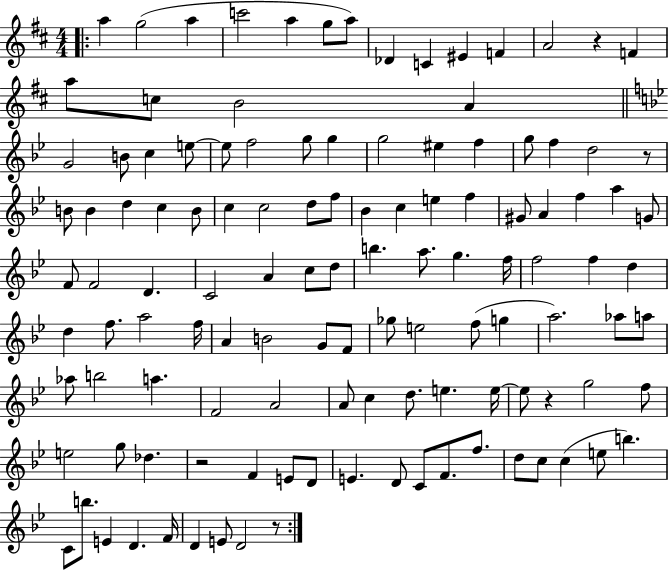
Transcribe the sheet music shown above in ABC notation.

X:1
T:
M:4/4
L:1/8
K:D
|: a2 (g4 a2 | =c'4 a2 g a) | _D2 =C2 ^E2 =F2 | A4 z2 =F2 |
a =c B4 A2 ||
K:Bb
G4 =B c2 =e- | =e f4 g g2 | g4 ^e2 f2 | g f2 d4 z |
=B =B2 d2 c2 =B | c2 c4 d f | B2 c2 =e2 f2 | ^G A2 f2 a2 =G |
F F4 D3 | C4 A2 c d | =b3 a3/2 g3 f/2 | f4 f2 d2 |
d2 f3/2 a4 f/2 | A2 =B4 G F | _g =e4 (f =g2 | a6) _a =a |
_a =b4 =a3 | F4 A4 | A c2 d3/2 =e3 =e/2- | =e z2 g4 f |
=e4 g _d3 | z4 F2 =E D | =E3 D C F3/2 f3/2 | d c (c2 =e =b3) |
C =b3/2 =E2 D3 F/2 | D2 =E D4 z :|